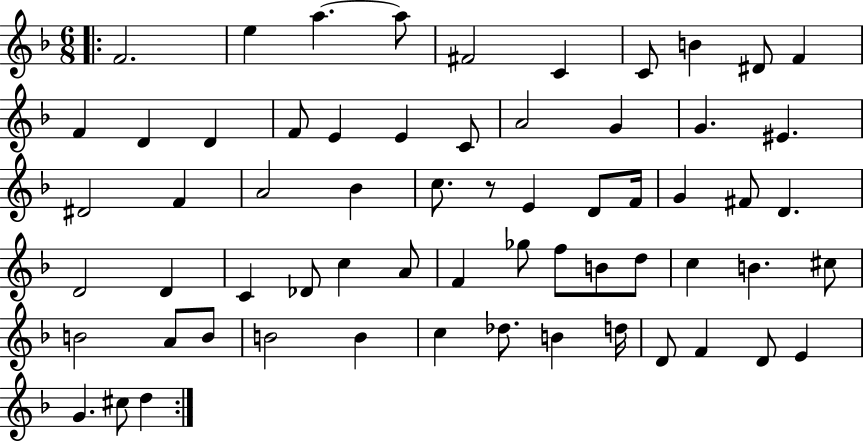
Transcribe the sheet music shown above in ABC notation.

X:1
T:
M:6/8
L:1/8
K:F
|: F6 | e2 a3- a | ^F4 C2 | C =B2 ^D F2 |
F2 D2 D2 | F E2 E2 C | A4 G2 | G3 ^E3 |
^D4 F2 | A4 B2 | c3/2 z E2 D F/2 | G2 ^F D3 |
D4 D2 | C2 _D c2 A | F2 _g f =B d | c2 =B3 ^c |
=B4 A =B | =B4 =B2 | c2 _d3/2 =B2 =d/2 | D F2 D E2 |
G3 ^c d2 :|